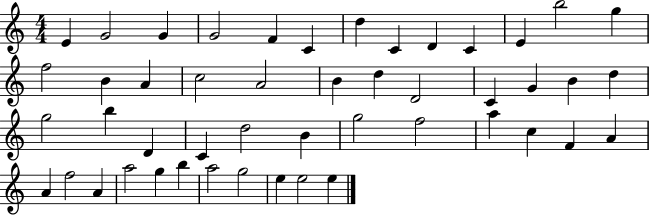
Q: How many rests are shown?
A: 0